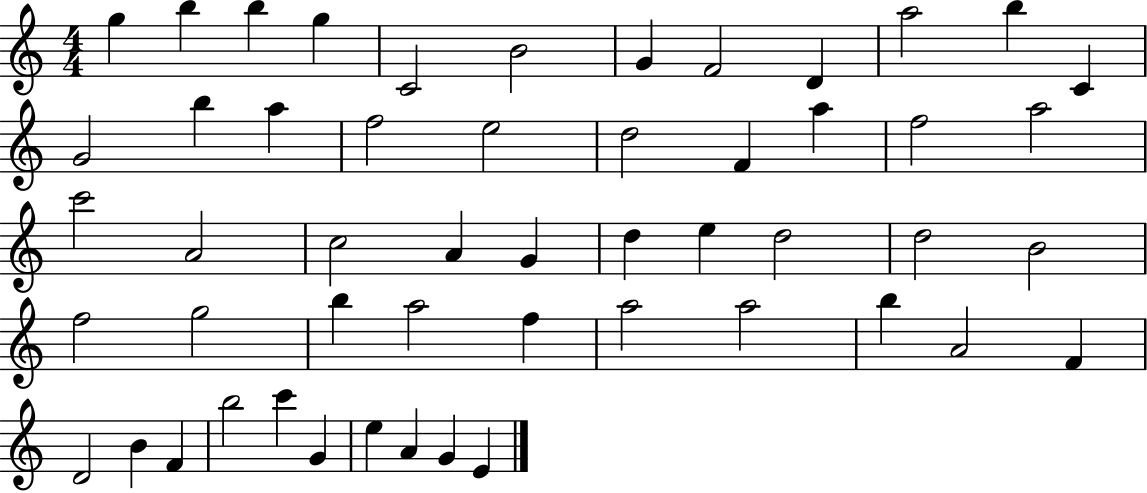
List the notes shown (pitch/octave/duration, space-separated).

G5/q B5/q B5/q G5/q C4/h B4/h G4/q F4/h D4/q A5/h B5/q C4/q G4/h B5/q A5/q F5/h E5/h D5/h F4/q A5/q F5/h A5/h C6/h A4/h C5/h A4/q G4/q D5/q E5/q D5/h D5/h B4/h F5/h G5/h B5/q A5/h F5/q A5/h A5/h B5/q A4/h F4/q D4/h B4/q F4/q B5/h C6/q G4/q E5/q A4/q G4/q E4/q